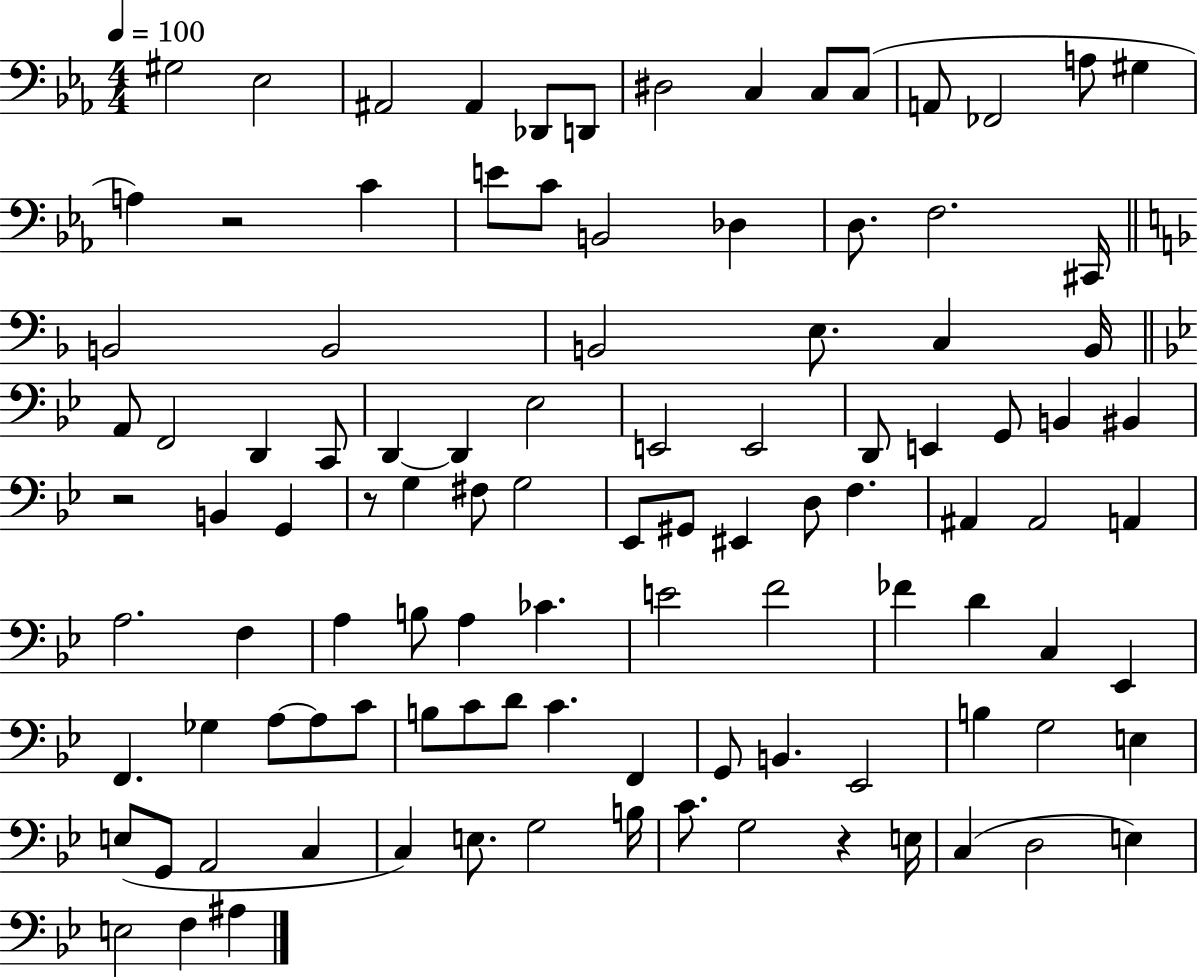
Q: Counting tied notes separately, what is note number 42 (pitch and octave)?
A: B2